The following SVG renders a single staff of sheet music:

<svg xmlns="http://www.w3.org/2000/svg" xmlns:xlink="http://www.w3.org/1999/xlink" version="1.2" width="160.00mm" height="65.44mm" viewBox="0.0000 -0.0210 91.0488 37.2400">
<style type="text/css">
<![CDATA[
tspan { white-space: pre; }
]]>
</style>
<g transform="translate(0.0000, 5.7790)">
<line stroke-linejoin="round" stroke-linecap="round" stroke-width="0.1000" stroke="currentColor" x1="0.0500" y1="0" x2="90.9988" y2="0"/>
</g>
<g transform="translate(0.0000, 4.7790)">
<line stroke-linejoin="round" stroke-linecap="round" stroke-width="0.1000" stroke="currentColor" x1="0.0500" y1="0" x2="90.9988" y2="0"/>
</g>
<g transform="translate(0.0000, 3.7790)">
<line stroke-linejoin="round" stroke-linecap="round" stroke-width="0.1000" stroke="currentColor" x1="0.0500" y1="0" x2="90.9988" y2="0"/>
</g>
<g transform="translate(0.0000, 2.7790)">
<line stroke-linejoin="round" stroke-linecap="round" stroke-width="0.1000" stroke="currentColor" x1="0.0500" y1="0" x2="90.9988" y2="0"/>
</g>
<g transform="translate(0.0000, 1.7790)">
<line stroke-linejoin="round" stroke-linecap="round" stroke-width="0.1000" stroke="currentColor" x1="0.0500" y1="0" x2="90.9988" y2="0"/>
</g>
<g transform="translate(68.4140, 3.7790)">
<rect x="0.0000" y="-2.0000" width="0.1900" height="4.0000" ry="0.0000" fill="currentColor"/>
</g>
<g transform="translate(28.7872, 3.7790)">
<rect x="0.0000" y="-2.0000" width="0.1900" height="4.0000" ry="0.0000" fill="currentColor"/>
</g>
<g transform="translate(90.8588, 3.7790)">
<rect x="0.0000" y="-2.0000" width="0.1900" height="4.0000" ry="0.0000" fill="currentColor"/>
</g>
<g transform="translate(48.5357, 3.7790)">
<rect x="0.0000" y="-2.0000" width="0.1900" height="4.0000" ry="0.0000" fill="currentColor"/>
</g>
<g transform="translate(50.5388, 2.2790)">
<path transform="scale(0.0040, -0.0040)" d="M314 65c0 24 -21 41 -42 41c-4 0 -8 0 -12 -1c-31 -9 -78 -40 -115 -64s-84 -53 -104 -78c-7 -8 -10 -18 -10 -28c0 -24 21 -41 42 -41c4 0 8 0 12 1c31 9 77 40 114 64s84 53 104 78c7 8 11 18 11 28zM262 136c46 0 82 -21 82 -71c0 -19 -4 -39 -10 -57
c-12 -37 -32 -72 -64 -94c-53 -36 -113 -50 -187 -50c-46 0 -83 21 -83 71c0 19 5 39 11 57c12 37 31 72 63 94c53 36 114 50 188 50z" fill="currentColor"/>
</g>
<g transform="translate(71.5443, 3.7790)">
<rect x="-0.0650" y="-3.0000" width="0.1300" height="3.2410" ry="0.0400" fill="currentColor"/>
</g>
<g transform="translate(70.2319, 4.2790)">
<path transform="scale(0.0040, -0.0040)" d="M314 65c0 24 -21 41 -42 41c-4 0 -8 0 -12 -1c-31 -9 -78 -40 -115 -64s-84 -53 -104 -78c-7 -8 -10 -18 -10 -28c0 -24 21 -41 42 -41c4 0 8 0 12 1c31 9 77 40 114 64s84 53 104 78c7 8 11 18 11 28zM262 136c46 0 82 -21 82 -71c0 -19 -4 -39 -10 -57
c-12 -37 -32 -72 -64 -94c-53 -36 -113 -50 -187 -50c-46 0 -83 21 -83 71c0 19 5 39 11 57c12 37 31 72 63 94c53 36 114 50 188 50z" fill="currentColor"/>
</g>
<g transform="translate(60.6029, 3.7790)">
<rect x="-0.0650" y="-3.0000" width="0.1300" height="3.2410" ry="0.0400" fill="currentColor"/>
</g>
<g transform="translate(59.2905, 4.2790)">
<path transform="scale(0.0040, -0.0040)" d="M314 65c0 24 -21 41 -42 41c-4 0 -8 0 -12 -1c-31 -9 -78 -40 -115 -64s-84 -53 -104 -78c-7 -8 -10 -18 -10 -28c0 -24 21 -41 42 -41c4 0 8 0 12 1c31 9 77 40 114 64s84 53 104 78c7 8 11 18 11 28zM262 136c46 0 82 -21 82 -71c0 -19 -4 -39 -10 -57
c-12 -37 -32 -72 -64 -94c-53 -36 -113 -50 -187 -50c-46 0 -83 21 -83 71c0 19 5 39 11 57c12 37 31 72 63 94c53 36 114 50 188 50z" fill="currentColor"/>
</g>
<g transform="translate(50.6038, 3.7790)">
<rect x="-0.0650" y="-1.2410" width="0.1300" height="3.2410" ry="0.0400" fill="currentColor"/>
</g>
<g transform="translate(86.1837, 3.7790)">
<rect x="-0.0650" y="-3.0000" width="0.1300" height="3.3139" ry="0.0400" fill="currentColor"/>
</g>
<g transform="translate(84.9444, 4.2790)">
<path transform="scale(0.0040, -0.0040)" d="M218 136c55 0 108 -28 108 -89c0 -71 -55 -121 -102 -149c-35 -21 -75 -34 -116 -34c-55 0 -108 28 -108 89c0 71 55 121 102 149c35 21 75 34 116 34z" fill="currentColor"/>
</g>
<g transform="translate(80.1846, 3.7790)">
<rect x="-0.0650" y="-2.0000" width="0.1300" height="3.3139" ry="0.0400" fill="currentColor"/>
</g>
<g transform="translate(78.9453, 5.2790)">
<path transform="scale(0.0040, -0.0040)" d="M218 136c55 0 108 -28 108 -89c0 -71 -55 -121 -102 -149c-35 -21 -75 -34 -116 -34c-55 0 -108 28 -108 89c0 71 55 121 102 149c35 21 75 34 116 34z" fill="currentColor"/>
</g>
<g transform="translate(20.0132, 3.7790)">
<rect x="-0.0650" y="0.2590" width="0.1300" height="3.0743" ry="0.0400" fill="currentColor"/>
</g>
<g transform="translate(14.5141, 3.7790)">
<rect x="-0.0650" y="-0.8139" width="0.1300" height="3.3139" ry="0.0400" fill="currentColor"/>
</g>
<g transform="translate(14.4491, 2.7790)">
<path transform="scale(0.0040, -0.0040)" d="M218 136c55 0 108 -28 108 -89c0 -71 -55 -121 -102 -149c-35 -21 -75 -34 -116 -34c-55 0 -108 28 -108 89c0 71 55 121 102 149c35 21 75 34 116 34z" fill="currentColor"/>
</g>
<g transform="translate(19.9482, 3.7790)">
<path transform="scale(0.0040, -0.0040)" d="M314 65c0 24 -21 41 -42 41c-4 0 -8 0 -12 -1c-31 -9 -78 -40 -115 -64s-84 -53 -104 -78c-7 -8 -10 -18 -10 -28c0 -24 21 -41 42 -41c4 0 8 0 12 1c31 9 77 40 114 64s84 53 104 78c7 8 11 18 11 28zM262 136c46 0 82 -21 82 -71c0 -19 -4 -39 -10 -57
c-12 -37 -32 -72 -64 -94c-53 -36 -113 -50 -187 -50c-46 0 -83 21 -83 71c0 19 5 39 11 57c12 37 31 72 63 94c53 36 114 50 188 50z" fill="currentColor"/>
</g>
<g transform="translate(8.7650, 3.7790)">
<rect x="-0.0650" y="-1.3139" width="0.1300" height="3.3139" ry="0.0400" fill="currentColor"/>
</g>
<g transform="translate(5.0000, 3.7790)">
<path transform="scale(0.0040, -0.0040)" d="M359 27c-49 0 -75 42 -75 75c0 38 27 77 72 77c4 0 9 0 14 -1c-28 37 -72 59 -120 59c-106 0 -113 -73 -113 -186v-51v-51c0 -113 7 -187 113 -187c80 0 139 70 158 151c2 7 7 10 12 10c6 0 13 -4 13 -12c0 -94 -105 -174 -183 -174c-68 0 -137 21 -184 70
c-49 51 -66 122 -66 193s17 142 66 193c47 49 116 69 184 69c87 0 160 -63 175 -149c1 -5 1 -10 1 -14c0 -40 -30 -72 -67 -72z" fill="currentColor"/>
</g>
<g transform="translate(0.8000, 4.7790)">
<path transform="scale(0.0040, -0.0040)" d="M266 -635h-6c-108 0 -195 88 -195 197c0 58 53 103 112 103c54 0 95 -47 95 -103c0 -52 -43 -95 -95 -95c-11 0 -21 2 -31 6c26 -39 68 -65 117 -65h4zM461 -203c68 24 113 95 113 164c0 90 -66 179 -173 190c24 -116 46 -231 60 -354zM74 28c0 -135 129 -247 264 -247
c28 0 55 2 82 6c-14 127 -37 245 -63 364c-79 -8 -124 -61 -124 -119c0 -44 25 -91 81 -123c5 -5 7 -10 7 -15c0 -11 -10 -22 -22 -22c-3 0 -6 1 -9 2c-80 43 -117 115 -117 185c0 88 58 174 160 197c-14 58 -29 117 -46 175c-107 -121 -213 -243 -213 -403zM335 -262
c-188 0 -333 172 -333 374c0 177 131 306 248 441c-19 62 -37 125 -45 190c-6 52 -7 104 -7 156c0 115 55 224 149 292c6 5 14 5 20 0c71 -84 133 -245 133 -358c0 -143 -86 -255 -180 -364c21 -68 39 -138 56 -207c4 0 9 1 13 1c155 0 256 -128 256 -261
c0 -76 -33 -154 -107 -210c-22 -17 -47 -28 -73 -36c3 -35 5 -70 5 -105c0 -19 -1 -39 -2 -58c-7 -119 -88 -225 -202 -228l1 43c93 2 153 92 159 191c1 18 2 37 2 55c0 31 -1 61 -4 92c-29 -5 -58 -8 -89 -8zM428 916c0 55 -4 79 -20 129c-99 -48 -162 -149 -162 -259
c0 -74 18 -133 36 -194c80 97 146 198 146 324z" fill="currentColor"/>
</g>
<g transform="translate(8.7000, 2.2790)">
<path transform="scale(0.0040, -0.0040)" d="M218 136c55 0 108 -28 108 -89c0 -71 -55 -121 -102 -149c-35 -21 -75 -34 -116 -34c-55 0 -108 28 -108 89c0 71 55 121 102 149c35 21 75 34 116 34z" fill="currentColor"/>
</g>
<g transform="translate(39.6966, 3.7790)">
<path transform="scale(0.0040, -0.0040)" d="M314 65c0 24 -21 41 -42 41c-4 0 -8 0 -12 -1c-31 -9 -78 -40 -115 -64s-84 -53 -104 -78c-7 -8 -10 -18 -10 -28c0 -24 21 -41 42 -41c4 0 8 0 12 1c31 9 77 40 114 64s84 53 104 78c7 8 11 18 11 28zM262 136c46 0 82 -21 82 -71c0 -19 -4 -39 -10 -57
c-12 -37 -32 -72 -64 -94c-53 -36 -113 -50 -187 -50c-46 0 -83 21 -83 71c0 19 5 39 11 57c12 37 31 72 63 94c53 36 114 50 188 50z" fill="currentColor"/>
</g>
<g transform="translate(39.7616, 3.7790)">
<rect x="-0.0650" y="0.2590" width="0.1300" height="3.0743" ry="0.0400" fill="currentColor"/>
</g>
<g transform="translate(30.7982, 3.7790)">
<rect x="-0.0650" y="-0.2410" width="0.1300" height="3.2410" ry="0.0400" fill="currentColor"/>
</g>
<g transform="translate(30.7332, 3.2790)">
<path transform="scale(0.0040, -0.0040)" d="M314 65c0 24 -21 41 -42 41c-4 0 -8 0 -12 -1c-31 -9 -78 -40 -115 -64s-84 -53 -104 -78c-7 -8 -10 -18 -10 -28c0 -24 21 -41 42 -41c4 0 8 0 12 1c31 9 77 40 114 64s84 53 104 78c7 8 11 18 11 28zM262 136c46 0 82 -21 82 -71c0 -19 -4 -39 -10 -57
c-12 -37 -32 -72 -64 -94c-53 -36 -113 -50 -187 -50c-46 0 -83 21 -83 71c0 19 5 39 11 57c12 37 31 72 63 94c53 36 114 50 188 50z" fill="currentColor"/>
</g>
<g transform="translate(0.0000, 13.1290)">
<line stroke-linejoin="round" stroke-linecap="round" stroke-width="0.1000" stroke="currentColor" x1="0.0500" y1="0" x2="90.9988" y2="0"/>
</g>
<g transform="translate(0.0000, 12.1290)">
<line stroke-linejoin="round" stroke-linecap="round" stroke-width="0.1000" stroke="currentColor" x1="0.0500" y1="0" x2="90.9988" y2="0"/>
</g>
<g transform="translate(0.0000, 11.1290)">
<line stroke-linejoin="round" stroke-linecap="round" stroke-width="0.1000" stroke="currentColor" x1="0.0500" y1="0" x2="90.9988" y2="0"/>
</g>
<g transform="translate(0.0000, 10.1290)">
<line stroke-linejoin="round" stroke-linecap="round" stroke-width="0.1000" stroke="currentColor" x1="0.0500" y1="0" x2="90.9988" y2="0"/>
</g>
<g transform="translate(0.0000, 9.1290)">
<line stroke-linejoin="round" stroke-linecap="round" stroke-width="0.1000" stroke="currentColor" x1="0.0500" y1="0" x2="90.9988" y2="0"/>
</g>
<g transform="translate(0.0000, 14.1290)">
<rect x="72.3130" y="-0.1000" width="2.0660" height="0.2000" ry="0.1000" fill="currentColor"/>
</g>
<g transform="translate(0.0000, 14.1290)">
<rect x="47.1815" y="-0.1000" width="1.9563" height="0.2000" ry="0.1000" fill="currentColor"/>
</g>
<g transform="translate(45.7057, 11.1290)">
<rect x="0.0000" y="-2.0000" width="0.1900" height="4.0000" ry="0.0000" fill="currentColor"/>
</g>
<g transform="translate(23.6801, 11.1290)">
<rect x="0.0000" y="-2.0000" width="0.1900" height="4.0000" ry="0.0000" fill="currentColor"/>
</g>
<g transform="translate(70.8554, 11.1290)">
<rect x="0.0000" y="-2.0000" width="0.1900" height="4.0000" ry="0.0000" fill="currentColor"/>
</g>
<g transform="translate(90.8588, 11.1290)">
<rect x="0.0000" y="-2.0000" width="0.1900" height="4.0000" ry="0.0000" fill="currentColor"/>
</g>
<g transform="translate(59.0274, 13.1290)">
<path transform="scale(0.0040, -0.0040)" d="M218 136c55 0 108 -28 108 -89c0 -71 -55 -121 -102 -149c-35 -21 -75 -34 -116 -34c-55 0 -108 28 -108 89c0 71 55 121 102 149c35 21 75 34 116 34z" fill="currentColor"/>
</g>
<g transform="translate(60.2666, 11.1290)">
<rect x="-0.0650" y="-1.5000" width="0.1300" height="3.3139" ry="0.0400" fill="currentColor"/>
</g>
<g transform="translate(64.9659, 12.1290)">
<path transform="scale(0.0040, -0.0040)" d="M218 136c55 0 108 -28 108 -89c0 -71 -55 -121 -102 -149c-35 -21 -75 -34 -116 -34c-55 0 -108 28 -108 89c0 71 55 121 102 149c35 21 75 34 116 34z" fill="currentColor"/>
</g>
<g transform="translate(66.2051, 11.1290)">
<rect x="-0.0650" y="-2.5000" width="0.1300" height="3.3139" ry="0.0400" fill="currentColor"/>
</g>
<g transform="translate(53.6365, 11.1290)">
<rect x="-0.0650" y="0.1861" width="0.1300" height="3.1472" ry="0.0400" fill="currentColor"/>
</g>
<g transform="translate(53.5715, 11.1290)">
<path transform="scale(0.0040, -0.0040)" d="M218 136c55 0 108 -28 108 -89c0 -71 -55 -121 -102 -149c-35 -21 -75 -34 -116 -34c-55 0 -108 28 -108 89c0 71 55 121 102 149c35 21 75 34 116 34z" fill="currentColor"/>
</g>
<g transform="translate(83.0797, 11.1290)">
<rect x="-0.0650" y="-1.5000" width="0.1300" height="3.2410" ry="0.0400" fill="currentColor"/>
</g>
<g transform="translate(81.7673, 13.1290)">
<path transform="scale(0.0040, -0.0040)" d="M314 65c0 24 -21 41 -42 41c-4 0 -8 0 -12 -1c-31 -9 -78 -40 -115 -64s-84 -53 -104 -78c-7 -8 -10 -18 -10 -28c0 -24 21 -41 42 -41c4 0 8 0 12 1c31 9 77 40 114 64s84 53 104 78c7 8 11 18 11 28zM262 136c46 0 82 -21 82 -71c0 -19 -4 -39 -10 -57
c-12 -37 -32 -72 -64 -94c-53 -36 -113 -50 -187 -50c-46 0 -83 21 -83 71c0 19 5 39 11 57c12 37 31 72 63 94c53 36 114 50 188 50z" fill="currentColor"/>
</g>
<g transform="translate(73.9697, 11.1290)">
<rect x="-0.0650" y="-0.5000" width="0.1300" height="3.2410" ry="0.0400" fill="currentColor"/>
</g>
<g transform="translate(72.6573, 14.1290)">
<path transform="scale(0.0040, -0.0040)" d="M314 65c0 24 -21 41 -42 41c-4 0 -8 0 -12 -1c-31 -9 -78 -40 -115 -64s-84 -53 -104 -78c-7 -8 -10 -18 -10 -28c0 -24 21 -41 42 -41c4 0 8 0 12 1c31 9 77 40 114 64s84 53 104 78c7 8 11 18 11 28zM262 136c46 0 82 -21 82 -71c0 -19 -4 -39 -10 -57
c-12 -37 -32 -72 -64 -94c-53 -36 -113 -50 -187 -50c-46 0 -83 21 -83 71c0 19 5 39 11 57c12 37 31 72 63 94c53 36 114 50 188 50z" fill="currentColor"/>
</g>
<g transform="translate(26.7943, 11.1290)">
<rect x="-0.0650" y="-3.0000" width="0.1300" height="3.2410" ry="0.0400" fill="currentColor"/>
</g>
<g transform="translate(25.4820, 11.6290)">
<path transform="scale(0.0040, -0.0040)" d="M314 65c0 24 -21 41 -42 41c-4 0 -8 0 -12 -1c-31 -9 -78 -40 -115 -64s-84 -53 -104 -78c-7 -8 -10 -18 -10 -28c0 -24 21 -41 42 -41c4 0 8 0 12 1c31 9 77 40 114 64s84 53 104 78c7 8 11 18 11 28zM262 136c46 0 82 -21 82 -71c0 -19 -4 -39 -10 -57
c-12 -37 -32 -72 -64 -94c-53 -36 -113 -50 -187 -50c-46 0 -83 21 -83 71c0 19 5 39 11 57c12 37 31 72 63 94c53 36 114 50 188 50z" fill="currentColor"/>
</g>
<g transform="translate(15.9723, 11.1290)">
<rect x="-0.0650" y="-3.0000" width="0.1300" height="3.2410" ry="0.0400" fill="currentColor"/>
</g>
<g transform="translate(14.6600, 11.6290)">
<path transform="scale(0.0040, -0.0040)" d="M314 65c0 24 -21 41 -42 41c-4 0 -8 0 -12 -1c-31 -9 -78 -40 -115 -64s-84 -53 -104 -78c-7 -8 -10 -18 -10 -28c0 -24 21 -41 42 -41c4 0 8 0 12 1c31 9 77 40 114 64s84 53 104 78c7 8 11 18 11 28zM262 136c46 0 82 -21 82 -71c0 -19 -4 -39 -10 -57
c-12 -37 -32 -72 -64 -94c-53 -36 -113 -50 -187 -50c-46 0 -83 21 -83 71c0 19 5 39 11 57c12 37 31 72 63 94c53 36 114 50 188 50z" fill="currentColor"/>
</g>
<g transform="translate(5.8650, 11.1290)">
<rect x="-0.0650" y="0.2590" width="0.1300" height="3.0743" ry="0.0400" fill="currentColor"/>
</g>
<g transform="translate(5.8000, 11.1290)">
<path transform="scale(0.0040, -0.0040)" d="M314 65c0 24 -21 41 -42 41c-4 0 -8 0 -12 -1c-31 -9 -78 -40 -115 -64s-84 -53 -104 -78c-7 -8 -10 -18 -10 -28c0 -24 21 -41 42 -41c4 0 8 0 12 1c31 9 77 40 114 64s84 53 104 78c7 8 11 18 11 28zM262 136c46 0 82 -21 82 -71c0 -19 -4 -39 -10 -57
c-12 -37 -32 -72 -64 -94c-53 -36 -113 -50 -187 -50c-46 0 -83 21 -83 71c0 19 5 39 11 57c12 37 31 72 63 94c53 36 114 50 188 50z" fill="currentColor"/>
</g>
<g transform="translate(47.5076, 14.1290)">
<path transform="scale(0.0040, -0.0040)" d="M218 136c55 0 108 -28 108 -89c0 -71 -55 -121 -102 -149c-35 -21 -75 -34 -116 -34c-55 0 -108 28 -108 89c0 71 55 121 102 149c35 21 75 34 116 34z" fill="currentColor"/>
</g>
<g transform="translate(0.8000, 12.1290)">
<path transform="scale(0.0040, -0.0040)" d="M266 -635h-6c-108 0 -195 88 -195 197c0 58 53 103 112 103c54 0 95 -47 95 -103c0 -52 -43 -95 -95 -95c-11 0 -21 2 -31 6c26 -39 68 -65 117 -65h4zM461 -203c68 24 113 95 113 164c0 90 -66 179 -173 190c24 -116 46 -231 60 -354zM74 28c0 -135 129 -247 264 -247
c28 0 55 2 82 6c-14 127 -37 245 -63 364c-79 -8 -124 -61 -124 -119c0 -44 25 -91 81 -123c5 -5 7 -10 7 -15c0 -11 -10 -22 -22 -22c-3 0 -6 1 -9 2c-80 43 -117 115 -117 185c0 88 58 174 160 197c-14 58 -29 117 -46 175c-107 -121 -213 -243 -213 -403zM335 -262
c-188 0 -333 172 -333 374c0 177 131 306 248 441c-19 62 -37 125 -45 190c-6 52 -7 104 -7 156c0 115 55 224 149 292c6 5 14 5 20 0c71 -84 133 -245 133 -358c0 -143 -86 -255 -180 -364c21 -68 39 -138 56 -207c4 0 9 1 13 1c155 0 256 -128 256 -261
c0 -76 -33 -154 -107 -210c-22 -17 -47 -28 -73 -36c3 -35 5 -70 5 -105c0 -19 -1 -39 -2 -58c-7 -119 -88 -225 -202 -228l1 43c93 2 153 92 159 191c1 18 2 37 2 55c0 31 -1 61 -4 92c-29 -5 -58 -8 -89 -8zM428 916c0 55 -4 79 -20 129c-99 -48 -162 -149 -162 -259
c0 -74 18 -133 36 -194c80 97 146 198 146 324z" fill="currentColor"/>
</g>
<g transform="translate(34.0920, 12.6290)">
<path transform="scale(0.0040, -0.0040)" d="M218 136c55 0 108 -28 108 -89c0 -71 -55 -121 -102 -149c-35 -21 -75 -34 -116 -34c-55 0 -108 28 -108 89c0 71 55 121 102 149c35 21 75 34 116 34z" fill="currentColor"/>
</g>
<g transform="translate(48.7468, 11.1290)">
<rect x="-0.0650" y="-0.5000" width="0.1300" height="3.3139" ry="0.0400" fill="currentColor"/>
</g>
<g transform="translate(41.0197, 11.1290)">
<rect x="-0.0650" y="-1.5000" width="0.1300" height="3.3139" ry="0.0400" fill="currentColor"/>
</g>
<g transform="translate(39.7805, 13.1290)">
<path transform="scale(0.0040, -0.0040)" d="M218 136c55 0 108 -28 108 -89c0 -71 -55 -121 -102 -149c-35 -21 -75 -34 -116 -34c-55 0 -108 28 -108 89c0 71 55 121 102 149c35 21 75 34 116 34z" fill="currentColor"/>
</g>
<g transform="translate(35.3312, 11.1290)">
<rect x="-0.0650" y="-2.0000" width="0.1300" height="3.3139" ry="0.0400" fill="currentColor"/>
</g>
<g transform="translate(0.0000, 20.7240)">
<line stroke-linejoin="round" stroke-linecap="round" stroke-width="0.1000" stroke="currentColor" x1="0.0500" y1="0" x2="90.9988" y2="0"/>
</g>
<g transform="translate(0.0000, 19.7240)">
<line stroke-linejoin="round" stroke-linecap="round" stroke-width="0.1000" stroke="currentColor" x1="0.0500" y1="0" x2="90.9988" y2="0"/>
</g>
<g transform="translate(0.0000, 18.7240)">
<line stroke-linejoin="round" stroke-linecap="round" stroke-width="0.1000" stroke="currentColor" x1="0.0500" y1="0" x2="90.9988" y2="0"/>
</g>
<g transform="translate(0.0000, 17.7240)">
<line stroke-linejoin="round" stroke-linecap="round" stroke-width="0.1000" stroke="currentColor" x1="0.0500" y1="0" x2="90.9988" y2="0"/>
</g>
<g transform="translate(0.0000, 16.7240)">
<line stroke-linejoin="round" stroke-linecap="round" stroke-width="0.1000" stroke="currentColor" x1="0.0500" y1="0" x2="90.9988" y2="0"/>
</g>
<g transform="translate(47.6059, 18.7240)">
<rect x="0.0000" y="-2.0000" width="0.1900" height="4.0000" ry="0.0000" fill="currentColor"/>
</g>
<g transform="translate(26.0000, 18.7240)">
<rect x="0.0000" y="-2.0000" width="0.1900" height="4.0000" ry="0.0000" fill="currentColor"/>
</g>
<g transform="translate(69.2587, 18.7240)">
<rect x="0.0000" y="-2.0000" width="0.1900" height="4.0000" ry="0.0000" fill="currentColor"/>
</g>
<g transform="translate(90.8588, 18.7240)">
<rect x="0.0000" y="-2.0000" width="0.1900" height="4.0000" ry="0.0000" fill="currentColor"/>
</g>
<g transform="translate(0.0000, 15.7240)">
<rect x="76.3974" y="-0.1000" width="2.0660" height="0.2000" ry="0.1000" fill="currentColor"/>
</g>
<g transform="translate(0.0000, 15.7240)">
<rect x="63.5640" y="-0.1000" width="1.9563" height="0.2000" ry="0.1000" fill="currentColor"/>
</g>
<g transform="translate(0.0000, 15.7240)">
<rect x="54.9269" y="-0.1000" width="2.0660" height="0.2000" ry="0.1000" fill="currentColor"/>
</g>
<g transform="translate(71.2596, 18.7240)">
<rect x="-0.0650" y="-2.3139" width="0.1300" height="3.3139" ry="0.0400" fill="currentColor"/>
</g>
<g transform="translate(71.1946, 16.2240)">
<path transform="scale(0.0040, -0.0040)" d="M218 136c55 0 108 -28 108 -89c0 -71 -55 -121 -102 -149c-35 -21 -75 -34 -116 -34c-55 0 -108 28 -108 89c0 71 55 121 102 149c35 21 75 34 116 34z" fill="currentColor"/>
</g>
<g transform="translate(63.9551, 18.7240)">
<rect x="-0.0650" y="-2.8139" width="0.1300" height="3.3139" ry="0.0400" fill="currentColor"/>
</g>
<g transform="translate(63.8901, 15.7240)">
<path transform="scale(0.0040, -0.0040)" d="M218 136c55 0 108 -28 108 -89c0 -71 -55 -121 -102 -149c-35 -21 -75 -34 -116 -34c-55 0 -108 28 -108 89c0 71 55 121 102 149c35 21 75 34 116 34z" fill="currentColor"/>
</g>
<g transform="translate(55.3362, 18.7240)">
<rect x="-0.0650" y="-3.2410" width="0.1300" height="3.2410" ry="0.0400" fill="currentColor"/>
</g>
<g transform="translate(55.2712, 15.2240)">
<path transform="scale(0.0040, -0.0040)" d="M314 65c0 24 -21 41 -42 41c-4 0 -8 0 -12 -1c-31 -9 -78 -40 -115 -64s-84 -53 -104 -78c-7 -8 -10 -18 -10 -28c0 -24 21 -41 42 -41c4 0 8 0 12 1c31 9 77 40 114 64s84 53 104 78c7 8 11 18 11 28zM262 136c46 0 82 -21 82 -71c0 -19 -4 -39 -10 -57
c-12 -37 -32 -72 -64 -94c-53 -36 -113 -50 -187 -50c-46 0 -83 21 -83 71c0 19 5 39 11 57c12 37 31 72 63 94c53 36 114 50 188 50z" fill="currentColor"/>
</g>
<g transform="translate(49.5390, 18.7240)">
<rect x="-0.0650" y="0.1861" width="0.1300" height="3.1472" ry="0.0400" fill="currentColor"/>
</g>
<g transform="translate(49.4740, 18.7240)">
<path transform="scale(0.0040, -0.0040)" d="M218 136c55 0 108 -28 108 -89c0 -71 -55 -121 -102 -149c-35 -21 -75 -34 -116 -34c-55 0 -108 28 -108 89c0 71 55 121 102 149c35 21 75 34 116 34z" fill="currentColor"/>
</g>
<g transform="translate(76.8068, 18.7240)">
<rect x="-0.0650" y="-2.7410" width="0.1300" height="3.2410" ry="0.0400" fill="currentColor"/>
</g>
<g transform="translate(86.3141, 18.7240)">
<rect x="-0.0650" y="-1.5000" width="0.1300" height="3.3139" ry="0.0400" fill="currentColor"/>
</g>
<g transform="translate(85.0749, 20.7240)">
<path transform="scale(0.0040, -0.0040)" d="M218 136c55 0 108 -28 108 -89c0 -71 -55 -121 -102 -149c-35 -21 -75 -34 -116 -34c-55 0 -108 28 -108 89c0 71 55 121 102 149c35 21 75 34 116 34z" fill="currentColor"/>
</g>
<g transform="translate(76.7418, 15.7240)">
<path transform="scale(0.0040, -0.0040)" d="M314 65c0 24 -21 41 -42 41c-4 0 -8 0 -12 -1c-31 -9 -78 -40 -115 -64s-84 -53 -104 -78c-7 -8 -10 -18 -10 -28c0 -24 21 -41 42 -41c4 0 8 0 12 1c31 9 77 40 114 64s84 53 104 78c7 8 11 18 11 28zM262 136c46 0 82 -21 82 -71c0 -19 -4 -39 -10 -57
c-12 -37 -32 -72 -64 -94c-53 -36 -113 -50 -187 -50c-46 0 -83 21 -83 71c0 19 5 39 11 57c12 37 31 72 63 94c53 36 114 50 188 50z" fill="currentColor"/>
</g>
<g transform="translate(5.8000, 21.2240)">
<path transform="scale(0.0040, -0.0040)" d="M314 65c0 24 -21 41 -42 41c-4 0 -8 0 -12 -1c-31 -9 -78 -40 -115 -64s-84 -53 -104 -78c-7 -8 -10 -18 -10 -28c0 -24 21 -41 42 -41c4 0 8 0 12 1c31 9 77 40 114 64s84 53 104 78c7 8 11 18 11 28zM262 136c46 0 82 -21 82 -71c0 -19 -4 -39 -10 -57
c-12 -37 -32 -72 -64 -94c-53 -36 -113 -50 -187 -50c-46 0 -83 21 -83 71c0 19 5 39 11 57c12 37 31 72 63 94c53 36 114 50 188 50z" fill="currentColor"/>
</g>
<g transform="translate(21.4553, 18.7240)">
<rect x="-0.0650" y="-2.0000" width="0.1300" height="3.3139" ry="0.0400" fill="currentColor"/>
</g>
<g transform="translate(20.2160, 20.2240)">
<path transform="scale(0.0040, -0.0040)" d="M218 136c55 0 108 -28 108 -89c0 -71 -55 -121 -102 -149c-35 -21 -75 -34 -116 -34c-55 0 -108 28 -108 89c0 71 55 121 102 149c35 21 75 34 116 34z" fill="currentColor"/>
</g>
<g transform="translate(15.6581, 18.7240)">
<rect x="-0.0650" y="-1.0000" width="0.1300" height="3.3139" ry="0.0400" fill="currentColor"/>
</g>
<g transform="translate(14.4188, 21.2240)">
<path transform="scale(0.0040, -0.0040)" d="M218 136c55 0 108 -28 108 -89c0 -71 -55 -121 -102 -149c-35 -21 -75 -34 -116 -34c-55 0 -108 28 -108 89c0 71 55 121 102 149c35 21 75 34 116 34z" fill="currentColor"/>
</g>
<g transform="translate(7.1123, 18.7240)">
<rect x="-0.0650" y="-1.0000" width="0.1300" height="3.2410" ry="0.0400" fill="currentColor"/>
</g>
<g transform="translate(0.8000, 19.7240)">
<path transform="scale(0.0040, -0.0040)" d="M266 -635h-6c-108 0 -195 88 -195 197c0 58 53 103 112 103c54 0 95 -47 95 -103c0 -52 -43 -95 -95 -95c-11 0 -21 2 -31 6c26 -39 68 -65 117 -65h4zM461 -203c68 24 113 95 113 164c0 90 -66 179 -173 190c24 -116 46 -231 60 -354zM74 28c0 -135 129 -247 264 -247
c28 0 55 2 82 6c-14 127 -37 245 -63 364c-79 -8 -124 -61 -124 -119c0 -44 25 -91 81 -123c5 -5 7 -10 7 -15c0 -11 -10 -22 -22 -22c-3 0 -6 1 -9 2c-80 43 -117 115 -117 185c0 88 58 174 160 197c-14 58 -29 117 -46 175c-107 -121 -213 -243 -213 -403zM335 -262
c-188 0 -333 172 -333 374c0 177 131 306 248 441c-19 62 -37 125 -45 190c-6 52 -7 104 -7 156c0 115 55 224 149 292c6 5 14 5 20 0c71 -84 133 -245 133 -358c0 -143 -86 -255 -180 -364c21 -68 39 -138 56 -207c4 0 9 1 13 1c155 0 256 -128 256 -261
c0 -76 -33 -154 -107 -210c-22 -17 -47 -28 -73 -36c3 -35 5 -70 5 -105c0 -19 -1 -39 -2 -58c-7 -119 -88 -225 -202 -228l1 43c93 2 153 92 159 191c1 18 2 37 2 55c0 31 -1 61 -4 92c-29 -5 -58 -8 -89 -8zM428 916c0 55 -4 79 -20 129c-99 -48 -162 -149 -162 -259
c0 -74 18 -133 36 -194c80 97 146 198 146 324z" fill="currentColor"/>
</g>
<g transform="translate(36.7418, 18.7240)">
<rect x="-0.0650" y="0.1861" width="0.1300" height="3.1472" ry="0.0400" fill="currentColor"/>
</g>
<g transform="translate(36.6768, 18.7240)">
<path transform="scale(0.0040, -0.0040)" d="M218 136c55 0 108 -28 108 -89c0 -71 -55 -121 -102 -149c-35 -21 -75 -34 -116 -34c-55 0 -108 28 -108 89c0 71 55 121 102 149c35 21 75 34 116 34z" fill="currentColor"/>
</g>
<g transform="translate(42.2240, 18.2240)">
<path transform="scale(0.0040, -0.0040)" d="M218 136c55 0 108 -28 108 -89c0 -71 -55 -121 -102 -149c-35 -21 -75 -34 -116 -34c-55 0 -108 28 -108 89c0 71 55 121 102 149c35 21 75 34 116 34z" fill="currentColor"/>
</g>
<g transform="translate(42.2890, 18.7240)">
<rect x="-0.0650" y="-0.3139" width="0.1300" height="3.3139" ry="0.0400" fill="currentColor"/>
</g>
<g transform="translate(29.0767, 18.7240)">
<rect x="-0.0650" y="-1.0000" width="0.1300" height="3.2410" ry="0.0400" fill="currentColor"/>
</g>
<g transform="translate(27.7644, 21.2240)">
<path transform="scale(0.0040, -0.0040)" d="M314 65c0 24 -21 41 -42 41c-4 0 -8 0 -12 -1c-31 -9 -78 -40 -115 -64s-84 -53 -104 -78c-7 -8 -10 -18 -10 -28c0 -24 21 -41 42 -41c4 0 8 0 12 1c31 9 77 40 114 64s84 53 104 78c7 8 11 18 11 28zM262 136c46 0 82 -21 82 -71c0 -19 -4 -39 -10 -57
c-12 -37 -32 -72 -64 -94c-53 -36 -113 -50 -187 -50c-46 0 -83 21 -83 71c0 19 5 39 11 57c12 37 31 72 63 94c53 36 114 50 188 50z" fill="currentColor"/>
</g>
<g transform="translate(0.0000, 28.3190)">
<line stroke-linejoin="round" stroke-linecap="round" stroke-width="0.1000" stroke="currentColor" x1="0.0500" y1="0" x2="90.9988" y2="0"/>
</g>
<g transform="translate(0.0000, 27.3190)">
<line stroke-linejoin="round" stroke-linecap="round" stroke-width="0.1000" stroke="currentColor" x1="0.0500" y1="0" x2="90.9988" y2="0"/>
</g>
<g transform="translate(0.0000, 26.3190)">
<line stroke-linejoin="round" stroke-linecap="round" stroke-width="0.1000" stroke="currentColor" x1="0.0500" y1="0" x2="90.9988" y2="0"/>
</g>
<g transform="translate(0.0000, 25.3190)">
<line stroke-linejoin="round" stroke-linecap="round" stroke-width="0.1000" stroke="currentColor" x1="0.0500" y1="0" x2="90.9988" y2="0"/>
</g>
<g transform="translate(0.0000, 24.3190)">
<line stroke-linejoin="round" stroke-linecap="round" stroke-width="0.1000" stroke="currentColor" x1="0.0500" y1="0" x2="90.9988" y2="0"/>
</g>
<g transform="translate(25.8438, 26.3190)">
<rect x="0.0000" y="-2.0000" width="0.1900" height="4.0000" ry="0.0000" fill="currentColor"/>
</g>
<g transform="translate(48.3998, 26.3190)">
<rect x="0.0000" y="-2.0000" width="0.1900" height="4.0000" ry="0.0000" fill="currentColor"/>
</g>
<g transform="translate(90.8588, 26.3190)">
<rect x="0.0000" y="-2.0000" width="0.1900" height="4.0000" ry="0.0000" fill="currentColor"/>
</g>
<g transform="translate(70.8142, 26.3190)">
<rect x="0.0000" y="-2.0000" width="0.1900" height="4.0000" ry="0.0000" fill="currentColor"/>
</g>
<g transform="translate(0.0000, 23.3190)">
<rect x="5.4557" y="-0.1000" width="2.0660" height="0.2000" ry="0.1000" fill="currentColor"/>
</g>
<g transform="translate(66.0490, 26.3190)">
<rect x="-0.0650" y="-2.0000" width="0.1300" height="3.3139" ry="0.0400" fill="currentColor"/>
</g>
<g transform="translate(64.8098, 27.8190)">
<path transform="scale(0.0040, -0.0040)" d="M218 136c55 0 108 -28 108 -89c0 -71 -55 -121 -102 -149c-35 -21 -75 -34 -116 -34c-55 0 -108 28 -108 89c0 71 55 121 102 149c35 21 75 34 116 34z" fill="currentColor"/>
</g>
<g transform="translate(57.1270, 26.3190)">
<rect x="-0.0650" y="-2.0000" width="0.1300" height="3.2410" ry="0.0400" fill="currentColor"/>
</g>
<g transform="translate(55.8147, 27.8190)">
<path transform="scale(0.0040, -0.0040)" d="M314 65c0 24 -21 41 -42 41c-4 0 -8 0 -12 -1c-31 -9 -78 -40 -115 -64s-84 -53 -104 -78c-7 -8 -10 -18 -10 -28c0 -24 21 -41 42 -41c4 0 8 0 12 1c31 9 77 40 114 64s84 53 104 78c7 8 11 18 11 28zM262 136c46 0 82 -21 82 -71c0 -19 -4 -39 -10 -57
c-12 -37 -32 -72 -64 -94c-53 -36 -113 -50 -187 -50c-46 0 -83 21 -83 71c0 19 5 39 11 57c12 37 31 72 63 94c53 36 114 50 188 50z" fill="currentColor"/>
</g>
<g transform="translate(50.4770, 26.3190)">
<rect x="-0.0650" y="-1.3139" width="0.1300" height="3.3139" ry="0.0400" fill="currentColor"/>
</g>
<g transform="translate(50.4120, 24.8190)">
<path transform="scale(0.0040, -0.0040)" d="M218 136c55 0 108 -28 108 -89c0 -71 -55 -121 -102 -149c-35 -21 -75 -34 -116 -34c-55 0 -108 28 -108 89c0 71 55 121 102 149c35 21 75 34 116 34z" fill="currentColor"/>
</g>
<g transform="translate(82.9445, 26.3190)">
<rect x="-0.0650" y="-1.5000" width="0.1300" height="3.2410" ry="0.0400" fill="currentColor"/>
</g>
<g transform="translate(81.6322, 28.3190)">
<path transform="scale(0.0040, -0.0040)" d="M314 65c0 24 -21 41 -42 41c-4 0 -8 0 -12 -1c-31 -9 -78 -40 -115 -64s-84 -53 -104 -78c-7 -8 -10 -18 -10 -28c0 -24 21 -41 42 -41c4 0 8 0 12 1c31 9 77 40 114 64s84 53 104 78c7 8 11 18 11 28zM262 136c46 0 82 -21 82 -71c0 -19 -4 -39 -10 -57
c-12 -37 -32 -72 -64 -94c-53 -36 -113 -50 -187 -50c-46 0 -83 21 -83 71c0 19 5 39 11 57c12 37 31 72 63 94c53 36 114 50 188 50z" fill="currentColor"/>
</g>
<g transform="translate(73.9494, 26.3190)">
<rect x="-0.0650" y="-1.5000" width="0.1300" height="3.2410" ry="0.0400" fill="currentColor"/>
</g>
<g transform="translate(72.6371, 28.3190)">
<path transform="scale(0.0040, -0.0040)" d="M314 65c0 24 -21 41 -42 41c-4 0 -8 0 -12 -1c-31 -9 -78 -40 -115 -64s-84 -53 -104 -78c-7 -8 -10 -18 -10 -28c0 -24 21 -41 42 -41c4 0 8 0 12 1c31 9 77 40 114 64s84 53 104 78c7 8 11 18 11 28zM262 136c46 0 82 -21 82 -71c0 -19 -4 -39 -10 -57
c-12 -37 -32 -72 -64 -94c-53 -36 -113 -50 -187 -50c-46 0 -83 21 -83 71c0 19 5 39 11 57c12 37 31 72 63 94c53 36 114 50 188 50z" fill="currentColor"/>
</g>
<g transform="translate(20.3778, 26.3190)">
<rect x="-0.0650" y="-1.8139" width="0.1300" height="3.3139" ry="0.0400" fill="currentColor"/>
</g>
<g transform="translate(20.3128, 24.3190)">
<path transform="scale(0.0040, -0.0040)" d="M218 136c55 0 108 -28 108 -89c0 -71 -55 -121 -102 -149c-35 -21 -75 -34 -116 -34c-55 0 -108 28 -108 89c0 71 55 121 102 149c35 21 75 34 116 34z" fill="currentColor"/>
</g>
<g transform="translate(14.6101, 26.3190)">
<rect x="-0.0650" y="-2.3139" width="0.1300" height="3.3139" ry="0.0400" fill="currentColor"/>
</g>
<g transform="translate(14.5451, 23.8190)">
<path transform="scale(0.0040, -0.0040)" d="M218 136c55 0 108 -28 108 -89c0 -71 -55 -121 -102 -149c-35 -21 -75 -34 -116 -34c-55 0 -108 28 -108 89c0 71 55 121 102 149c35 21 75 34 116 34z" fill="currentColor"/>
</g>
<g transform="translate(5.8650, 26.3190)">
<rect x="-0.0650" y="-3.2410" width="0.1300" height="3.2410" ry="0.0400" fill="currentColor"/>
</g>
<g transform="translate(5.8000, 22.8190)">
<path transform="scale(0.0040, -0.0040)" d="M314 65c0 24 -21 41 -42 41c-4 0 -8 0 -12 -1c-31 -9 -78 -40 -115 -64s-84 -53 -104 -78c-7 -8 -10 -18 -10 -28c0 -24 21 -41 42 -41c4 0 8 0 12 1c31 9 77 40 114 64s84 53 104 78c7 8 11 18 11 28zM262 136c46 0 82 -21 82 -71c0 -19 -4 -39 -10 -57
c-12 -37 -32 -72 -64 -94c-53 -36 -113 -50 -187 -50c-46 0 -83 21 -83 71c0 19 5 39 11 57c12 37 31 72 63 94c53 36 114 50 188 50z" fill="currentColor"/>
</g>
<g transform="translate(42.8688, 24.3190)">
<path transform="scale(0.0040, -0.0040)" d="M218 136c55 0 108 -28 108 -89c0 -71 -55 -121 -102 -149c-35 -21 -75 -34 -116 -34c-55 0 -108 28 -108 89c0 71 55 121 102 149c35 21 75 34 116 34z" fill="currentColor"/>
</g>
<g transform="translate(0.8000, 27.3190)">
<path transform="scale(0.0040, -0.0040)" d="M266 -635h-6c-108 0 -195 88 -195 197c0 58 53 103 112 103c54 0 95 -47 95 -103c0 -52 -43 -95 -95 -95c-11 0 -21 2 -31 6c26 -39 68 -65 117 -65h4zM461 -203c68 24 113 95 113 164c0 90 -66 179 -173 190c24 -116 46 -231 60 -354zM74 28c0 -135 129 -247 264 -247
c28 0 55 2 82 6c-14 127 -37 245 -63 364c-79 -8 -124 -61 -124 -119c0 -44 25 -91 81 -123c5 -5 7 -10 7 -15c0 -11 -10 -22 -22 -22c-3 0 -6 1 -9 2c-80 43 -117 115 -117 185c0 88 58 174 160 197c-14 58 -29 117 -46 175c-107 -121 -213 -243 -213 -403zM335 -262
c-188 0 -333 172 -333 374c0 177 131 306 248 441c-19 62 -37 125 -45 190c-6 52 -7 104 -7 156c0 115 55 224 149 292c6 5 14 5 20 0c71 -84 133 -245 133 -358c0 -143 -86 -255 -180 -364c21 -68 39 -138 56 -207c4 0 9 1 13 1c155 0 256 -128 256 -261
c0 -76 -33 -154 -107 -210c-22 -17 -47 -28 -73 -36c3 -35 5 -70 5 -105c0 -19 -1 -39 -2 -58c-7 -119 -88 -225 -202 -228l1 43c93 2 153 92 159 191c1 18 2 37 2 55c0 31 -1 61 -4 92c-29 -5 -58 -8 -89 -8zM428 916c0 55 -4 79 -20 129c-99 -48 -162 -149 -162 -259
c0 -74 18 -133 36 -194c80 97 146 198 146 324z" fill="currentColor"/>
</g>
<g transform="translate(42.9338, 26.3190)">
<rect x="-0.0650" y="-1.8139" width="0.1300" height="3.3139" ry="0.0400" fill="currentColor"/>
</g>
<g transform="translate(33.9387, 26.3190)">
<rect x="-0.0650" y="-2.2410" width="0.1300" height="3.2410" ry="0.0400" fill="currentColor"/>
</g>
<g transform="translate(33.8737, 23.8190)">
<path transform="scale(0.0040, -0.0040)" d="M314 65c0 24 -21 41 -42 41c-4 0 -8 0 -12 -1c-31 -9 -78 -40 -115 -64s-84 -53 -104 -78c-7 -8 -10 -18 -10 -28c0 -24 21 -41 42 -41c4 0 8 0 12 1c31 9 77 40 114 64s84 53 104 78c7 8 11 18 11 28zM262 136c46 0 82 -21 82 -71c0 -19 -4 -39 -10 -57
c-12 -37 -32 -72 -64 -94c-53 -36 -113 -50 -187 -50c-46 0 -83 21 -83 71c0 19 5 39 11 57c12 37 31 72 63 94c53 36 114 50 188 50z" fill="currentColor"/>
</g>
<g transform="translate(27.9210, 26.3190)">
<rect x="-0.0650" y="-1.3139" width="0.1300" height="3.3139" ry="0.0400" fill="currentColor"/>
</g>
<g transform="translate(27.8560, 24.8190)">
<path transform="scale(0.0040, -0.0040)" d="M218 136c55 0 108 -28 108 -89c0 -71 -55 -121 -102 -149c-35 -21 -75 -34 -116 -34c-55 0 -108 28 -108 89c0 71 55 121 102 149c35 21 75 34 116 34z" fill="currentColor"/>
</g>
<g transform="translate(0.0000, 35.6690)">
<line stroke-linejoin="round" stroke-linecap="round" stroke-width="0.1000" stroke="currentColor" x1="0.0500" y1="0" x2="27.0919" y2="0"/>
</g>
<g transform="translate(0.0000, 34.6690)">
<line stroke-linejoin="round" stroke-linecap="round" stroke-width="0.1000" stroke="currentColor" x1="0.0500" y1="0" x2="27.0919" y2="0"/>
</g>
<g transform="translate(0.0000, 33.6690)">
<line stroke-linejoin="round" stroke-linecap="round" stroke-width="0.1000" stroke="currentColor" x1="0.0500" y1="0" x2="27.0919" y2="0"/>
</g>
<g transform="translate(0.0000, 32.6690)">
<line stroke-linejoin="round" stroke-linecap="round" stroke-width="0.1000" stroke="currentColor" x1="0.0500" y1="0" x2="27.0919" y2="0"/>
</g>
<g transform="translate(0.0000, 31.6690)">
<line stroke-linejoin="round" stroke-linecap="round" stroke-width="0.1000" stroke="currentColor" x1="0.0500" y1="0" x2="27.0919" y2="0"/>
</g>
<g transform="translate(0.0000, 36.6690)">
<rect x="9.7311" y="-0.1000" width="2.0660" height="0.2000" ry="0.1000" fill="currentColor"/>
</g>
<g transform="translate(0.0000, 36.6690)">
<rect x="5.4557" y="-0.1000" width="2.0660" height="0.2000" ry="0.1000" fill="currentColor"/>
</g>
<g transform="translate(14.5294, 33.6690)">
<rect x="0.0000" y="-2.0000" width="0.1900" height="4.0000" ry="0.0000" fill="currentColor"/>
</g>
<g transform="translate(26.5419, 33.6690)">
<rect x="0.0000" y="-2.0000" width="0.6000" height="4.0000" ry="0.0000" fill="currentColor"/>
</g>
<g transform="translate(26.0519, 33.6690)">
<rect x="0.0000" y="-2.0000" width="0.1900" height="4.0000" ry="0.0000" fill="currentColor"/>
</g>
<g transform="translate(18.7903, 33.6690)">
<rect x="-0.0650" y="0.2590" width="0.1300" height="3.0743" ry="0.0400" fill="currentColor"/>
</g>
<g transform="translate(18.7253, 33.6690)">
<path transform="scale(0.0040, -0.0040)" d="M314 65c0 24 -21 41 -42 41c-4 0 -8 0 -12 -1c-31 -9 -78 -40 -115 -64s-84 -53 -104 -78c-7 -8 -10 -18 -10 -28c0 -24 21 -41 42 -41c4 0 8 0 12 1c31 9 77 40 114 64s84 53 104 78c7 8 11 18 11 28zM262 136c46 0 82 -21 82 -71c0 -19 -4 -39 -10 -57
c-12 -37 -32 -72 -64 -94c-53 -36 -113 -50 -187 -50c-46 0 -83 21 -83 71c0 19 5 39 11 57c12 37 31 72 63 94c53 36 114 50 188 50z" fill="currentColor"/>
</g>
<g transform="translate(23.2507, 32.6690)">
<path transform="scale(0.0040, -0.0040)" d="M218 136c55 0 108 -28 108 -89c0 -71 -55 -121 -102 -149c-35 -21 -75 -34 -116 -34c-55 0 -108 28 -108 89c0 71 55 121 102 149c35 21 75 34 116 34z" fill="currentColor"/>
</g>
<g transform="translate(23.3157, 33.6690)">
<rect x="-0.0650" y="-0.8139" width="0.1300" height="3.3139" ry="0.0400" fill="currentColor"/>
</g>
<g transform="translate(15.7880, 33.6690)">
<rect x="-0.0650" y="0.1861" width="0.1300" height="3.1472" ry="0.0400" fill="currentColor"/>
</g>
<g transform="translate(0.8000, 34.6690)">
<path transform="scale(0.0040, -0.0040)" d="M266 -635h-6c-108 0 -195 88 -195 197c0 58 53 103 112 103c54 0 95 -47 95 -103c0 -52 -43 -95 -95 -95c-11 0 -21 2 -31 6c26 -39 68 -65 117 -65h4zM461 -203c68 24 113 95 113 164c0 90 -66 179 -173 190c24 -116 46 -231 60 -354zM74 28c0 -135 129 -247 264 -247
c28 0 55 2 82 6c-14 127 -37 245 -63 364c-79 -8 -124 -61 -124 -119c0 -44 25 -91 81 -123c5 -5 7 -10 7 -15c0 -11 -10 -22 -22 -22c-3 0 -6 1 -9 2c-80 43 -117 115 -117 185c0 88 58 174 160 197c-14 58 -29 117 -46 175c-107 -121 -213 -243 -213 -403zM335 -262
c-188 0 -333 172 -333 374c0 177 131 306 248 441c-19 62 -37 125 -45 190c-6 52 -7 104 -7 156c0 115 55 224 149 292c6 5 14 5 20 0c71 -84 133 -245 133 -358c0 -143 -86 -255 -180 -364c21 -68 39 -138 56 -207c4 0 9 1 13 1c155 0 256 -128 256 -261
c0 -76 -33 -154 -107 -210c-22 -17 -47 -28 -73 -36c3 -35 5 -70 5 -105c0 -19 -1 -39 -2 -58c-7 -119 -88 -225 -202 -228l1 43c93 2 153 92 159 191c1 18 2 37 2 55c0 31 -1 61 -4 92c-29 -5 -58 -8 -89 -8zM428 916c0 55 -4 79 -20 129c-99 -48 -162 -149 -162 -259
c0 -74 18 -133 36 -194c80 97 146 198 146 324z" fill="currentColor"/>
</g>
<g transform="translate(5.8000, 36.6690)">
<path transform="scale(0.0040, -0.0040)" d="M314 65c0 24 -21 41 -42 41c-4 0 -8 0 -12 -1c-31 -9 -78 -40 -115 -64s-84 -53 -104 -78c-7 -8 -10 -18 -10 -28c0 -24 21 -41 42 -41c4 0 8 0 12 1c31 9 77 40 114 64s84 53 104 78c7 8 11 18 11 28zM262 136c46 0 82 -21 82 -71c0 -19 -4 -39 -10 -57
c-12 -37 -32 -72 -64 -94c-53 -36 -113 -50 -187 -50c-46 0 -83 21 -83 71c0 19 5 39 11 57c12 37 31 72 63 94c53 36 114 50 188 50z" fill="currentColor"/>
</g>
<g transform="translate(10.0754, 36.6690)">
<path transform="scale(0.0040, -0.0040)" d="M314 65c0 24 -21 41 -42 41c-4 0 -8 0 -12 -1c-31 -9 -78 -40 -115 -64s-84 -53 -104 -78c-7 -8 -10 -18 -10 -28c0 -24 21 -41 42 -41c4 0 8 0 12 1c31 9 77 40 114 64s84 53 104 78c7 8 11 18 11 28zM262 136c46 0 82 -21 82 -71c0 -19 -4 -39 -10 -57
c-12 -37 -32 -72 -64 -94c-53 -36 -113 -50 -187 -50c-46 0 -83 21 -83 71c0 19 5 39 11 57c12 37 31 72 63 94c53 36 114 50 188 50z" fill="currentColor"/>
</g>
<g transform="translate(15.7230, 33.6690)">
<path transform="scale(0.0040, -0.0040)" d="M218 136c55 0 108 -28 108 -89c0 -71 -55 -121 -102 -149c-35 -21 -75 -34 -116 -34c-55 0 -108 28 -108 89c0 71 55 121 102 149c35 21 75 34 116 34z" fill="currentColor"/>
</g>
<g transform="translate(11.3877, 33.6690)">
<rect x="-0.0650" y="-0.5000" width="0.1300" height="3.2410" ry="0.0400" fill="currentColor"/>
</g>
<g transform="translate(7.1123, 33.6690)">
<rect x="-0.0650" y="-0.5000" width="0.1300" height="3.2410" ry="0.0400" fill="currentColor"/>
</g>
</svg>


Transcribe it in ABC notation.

X:1
T:
M:C
L:1/8
K:C
e2 d2 B4 | c4 B4 | e4 A4 | A4 F2 A2 |
B4 A4 | A4 F2 E2 | C2 B2 E2 G2 | C4 E4 |
D4 D2 F2 | D4 B2 c2 | B2 b4 a2 | g2 a4 E2 |
b4 g2 f2 | e2 g4 f2 | e2 F4 F2 | E4 E4 |
C4 C4 | B2 B4 d2 |]